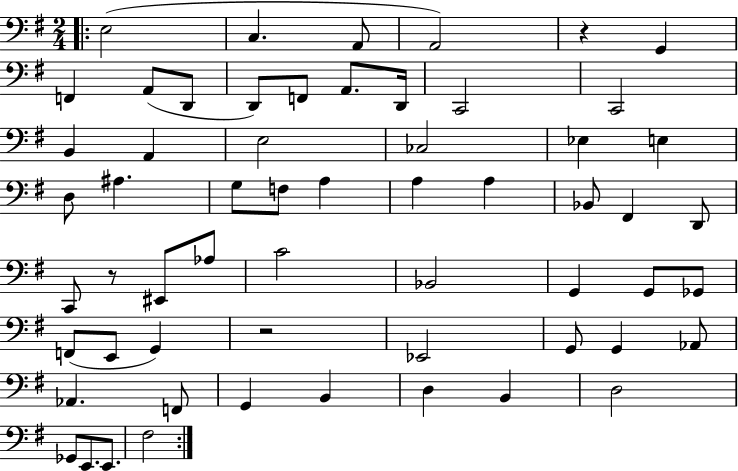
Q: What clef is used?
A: bass